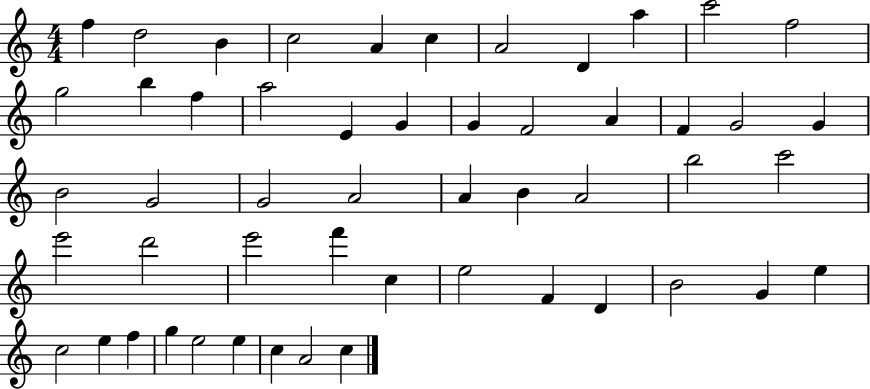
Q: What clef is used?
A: treble